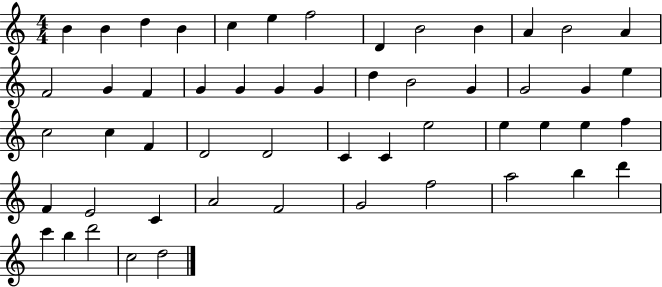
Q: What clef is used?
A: treble